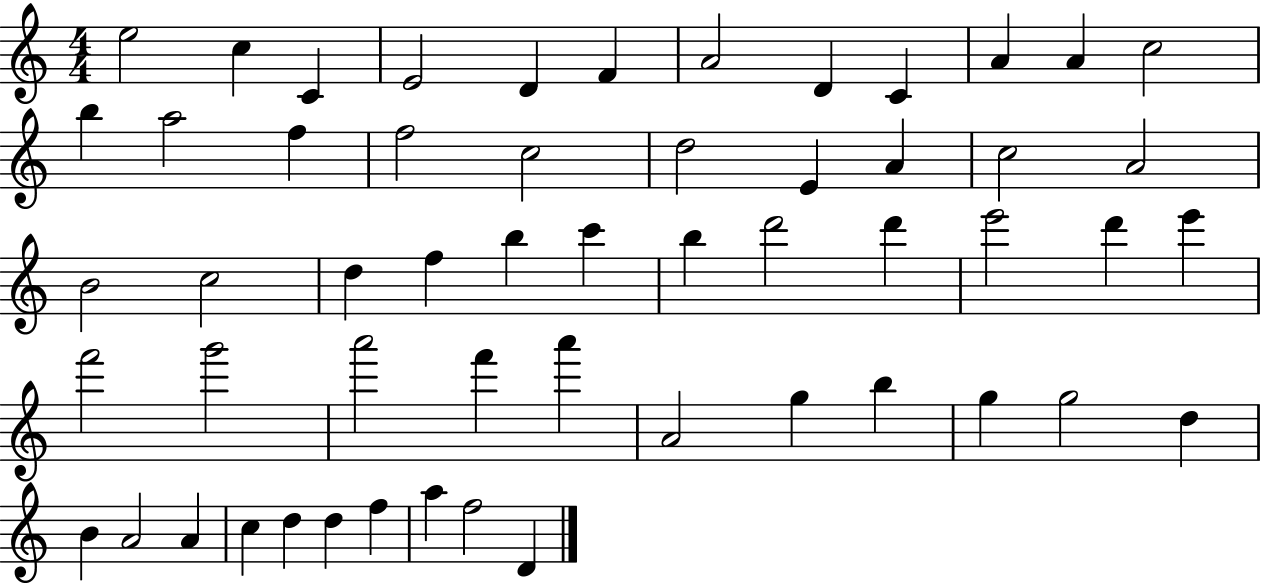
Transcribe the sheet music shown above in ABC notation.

X:1
T:
M:4/4
L:1/8
K:C
e4 c2 C2 | E4 D2 F2 | A4 D2 C2 | A2 A2 c4 |
b2 a4 f2 | f4 c4 | d4 E2 A2 | c4 A4 |
B4 c4 | d2 f2 b2 c'2 | b2 d'4 d'2 | e'4 d'2 e'2 |
f'4 g'4 | a'4 f'2 a'2 | A4 g2 b2 | g2 g4 d2 |
B2 A4 A2 | c2 d2 d2 f2 | a2 f4 D2 |]